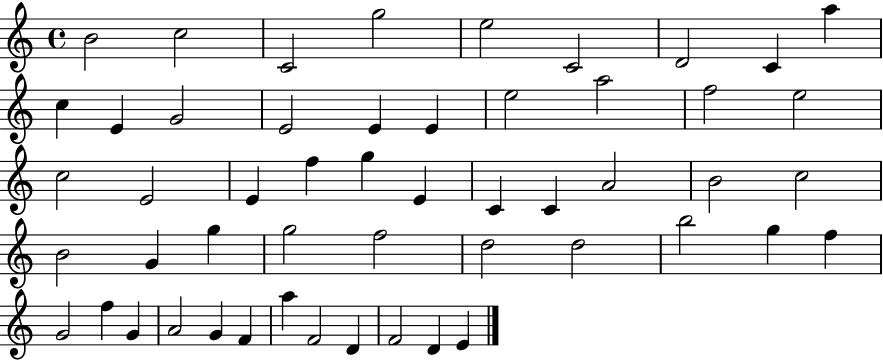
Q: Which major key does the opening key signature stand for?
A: C major